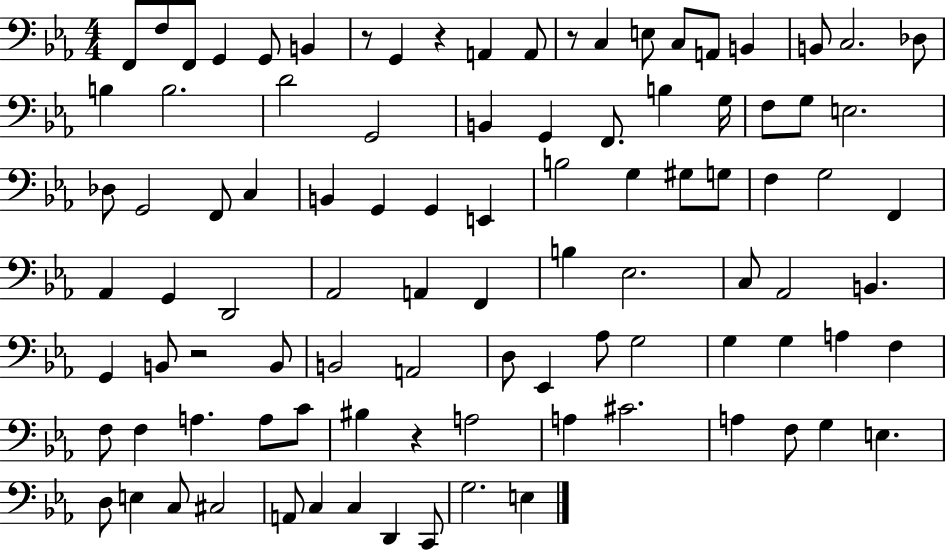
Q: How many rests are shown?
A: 5